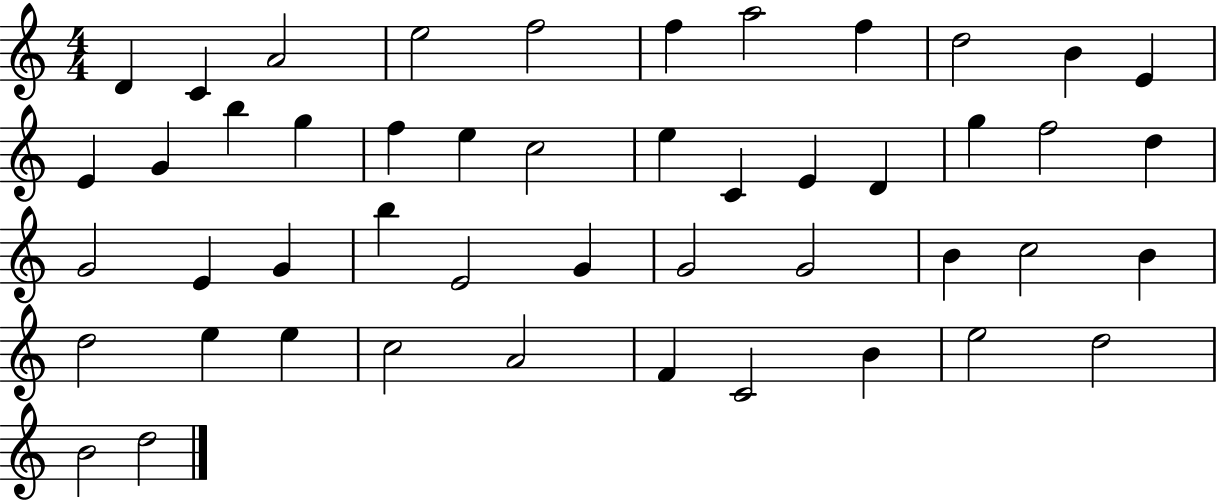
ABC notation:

X:1
T:
M:4/4
L:1/8
K:C
D2 C2 A4 | e4 f4 | f2 a4 f2 | d4 B2 E2 |
E2 G2 b2 g2 | f2 e2 c4 | e2 C2 E2 D2 | g2 f4 d2 |
G4 E2 G2 | b2 E4 G2 | G4 G4 | B2 c4 B2 |
d4 e2 e2 | c4 A4 | F2 C4 B2 | e4 d4 |
B4 d4 |]